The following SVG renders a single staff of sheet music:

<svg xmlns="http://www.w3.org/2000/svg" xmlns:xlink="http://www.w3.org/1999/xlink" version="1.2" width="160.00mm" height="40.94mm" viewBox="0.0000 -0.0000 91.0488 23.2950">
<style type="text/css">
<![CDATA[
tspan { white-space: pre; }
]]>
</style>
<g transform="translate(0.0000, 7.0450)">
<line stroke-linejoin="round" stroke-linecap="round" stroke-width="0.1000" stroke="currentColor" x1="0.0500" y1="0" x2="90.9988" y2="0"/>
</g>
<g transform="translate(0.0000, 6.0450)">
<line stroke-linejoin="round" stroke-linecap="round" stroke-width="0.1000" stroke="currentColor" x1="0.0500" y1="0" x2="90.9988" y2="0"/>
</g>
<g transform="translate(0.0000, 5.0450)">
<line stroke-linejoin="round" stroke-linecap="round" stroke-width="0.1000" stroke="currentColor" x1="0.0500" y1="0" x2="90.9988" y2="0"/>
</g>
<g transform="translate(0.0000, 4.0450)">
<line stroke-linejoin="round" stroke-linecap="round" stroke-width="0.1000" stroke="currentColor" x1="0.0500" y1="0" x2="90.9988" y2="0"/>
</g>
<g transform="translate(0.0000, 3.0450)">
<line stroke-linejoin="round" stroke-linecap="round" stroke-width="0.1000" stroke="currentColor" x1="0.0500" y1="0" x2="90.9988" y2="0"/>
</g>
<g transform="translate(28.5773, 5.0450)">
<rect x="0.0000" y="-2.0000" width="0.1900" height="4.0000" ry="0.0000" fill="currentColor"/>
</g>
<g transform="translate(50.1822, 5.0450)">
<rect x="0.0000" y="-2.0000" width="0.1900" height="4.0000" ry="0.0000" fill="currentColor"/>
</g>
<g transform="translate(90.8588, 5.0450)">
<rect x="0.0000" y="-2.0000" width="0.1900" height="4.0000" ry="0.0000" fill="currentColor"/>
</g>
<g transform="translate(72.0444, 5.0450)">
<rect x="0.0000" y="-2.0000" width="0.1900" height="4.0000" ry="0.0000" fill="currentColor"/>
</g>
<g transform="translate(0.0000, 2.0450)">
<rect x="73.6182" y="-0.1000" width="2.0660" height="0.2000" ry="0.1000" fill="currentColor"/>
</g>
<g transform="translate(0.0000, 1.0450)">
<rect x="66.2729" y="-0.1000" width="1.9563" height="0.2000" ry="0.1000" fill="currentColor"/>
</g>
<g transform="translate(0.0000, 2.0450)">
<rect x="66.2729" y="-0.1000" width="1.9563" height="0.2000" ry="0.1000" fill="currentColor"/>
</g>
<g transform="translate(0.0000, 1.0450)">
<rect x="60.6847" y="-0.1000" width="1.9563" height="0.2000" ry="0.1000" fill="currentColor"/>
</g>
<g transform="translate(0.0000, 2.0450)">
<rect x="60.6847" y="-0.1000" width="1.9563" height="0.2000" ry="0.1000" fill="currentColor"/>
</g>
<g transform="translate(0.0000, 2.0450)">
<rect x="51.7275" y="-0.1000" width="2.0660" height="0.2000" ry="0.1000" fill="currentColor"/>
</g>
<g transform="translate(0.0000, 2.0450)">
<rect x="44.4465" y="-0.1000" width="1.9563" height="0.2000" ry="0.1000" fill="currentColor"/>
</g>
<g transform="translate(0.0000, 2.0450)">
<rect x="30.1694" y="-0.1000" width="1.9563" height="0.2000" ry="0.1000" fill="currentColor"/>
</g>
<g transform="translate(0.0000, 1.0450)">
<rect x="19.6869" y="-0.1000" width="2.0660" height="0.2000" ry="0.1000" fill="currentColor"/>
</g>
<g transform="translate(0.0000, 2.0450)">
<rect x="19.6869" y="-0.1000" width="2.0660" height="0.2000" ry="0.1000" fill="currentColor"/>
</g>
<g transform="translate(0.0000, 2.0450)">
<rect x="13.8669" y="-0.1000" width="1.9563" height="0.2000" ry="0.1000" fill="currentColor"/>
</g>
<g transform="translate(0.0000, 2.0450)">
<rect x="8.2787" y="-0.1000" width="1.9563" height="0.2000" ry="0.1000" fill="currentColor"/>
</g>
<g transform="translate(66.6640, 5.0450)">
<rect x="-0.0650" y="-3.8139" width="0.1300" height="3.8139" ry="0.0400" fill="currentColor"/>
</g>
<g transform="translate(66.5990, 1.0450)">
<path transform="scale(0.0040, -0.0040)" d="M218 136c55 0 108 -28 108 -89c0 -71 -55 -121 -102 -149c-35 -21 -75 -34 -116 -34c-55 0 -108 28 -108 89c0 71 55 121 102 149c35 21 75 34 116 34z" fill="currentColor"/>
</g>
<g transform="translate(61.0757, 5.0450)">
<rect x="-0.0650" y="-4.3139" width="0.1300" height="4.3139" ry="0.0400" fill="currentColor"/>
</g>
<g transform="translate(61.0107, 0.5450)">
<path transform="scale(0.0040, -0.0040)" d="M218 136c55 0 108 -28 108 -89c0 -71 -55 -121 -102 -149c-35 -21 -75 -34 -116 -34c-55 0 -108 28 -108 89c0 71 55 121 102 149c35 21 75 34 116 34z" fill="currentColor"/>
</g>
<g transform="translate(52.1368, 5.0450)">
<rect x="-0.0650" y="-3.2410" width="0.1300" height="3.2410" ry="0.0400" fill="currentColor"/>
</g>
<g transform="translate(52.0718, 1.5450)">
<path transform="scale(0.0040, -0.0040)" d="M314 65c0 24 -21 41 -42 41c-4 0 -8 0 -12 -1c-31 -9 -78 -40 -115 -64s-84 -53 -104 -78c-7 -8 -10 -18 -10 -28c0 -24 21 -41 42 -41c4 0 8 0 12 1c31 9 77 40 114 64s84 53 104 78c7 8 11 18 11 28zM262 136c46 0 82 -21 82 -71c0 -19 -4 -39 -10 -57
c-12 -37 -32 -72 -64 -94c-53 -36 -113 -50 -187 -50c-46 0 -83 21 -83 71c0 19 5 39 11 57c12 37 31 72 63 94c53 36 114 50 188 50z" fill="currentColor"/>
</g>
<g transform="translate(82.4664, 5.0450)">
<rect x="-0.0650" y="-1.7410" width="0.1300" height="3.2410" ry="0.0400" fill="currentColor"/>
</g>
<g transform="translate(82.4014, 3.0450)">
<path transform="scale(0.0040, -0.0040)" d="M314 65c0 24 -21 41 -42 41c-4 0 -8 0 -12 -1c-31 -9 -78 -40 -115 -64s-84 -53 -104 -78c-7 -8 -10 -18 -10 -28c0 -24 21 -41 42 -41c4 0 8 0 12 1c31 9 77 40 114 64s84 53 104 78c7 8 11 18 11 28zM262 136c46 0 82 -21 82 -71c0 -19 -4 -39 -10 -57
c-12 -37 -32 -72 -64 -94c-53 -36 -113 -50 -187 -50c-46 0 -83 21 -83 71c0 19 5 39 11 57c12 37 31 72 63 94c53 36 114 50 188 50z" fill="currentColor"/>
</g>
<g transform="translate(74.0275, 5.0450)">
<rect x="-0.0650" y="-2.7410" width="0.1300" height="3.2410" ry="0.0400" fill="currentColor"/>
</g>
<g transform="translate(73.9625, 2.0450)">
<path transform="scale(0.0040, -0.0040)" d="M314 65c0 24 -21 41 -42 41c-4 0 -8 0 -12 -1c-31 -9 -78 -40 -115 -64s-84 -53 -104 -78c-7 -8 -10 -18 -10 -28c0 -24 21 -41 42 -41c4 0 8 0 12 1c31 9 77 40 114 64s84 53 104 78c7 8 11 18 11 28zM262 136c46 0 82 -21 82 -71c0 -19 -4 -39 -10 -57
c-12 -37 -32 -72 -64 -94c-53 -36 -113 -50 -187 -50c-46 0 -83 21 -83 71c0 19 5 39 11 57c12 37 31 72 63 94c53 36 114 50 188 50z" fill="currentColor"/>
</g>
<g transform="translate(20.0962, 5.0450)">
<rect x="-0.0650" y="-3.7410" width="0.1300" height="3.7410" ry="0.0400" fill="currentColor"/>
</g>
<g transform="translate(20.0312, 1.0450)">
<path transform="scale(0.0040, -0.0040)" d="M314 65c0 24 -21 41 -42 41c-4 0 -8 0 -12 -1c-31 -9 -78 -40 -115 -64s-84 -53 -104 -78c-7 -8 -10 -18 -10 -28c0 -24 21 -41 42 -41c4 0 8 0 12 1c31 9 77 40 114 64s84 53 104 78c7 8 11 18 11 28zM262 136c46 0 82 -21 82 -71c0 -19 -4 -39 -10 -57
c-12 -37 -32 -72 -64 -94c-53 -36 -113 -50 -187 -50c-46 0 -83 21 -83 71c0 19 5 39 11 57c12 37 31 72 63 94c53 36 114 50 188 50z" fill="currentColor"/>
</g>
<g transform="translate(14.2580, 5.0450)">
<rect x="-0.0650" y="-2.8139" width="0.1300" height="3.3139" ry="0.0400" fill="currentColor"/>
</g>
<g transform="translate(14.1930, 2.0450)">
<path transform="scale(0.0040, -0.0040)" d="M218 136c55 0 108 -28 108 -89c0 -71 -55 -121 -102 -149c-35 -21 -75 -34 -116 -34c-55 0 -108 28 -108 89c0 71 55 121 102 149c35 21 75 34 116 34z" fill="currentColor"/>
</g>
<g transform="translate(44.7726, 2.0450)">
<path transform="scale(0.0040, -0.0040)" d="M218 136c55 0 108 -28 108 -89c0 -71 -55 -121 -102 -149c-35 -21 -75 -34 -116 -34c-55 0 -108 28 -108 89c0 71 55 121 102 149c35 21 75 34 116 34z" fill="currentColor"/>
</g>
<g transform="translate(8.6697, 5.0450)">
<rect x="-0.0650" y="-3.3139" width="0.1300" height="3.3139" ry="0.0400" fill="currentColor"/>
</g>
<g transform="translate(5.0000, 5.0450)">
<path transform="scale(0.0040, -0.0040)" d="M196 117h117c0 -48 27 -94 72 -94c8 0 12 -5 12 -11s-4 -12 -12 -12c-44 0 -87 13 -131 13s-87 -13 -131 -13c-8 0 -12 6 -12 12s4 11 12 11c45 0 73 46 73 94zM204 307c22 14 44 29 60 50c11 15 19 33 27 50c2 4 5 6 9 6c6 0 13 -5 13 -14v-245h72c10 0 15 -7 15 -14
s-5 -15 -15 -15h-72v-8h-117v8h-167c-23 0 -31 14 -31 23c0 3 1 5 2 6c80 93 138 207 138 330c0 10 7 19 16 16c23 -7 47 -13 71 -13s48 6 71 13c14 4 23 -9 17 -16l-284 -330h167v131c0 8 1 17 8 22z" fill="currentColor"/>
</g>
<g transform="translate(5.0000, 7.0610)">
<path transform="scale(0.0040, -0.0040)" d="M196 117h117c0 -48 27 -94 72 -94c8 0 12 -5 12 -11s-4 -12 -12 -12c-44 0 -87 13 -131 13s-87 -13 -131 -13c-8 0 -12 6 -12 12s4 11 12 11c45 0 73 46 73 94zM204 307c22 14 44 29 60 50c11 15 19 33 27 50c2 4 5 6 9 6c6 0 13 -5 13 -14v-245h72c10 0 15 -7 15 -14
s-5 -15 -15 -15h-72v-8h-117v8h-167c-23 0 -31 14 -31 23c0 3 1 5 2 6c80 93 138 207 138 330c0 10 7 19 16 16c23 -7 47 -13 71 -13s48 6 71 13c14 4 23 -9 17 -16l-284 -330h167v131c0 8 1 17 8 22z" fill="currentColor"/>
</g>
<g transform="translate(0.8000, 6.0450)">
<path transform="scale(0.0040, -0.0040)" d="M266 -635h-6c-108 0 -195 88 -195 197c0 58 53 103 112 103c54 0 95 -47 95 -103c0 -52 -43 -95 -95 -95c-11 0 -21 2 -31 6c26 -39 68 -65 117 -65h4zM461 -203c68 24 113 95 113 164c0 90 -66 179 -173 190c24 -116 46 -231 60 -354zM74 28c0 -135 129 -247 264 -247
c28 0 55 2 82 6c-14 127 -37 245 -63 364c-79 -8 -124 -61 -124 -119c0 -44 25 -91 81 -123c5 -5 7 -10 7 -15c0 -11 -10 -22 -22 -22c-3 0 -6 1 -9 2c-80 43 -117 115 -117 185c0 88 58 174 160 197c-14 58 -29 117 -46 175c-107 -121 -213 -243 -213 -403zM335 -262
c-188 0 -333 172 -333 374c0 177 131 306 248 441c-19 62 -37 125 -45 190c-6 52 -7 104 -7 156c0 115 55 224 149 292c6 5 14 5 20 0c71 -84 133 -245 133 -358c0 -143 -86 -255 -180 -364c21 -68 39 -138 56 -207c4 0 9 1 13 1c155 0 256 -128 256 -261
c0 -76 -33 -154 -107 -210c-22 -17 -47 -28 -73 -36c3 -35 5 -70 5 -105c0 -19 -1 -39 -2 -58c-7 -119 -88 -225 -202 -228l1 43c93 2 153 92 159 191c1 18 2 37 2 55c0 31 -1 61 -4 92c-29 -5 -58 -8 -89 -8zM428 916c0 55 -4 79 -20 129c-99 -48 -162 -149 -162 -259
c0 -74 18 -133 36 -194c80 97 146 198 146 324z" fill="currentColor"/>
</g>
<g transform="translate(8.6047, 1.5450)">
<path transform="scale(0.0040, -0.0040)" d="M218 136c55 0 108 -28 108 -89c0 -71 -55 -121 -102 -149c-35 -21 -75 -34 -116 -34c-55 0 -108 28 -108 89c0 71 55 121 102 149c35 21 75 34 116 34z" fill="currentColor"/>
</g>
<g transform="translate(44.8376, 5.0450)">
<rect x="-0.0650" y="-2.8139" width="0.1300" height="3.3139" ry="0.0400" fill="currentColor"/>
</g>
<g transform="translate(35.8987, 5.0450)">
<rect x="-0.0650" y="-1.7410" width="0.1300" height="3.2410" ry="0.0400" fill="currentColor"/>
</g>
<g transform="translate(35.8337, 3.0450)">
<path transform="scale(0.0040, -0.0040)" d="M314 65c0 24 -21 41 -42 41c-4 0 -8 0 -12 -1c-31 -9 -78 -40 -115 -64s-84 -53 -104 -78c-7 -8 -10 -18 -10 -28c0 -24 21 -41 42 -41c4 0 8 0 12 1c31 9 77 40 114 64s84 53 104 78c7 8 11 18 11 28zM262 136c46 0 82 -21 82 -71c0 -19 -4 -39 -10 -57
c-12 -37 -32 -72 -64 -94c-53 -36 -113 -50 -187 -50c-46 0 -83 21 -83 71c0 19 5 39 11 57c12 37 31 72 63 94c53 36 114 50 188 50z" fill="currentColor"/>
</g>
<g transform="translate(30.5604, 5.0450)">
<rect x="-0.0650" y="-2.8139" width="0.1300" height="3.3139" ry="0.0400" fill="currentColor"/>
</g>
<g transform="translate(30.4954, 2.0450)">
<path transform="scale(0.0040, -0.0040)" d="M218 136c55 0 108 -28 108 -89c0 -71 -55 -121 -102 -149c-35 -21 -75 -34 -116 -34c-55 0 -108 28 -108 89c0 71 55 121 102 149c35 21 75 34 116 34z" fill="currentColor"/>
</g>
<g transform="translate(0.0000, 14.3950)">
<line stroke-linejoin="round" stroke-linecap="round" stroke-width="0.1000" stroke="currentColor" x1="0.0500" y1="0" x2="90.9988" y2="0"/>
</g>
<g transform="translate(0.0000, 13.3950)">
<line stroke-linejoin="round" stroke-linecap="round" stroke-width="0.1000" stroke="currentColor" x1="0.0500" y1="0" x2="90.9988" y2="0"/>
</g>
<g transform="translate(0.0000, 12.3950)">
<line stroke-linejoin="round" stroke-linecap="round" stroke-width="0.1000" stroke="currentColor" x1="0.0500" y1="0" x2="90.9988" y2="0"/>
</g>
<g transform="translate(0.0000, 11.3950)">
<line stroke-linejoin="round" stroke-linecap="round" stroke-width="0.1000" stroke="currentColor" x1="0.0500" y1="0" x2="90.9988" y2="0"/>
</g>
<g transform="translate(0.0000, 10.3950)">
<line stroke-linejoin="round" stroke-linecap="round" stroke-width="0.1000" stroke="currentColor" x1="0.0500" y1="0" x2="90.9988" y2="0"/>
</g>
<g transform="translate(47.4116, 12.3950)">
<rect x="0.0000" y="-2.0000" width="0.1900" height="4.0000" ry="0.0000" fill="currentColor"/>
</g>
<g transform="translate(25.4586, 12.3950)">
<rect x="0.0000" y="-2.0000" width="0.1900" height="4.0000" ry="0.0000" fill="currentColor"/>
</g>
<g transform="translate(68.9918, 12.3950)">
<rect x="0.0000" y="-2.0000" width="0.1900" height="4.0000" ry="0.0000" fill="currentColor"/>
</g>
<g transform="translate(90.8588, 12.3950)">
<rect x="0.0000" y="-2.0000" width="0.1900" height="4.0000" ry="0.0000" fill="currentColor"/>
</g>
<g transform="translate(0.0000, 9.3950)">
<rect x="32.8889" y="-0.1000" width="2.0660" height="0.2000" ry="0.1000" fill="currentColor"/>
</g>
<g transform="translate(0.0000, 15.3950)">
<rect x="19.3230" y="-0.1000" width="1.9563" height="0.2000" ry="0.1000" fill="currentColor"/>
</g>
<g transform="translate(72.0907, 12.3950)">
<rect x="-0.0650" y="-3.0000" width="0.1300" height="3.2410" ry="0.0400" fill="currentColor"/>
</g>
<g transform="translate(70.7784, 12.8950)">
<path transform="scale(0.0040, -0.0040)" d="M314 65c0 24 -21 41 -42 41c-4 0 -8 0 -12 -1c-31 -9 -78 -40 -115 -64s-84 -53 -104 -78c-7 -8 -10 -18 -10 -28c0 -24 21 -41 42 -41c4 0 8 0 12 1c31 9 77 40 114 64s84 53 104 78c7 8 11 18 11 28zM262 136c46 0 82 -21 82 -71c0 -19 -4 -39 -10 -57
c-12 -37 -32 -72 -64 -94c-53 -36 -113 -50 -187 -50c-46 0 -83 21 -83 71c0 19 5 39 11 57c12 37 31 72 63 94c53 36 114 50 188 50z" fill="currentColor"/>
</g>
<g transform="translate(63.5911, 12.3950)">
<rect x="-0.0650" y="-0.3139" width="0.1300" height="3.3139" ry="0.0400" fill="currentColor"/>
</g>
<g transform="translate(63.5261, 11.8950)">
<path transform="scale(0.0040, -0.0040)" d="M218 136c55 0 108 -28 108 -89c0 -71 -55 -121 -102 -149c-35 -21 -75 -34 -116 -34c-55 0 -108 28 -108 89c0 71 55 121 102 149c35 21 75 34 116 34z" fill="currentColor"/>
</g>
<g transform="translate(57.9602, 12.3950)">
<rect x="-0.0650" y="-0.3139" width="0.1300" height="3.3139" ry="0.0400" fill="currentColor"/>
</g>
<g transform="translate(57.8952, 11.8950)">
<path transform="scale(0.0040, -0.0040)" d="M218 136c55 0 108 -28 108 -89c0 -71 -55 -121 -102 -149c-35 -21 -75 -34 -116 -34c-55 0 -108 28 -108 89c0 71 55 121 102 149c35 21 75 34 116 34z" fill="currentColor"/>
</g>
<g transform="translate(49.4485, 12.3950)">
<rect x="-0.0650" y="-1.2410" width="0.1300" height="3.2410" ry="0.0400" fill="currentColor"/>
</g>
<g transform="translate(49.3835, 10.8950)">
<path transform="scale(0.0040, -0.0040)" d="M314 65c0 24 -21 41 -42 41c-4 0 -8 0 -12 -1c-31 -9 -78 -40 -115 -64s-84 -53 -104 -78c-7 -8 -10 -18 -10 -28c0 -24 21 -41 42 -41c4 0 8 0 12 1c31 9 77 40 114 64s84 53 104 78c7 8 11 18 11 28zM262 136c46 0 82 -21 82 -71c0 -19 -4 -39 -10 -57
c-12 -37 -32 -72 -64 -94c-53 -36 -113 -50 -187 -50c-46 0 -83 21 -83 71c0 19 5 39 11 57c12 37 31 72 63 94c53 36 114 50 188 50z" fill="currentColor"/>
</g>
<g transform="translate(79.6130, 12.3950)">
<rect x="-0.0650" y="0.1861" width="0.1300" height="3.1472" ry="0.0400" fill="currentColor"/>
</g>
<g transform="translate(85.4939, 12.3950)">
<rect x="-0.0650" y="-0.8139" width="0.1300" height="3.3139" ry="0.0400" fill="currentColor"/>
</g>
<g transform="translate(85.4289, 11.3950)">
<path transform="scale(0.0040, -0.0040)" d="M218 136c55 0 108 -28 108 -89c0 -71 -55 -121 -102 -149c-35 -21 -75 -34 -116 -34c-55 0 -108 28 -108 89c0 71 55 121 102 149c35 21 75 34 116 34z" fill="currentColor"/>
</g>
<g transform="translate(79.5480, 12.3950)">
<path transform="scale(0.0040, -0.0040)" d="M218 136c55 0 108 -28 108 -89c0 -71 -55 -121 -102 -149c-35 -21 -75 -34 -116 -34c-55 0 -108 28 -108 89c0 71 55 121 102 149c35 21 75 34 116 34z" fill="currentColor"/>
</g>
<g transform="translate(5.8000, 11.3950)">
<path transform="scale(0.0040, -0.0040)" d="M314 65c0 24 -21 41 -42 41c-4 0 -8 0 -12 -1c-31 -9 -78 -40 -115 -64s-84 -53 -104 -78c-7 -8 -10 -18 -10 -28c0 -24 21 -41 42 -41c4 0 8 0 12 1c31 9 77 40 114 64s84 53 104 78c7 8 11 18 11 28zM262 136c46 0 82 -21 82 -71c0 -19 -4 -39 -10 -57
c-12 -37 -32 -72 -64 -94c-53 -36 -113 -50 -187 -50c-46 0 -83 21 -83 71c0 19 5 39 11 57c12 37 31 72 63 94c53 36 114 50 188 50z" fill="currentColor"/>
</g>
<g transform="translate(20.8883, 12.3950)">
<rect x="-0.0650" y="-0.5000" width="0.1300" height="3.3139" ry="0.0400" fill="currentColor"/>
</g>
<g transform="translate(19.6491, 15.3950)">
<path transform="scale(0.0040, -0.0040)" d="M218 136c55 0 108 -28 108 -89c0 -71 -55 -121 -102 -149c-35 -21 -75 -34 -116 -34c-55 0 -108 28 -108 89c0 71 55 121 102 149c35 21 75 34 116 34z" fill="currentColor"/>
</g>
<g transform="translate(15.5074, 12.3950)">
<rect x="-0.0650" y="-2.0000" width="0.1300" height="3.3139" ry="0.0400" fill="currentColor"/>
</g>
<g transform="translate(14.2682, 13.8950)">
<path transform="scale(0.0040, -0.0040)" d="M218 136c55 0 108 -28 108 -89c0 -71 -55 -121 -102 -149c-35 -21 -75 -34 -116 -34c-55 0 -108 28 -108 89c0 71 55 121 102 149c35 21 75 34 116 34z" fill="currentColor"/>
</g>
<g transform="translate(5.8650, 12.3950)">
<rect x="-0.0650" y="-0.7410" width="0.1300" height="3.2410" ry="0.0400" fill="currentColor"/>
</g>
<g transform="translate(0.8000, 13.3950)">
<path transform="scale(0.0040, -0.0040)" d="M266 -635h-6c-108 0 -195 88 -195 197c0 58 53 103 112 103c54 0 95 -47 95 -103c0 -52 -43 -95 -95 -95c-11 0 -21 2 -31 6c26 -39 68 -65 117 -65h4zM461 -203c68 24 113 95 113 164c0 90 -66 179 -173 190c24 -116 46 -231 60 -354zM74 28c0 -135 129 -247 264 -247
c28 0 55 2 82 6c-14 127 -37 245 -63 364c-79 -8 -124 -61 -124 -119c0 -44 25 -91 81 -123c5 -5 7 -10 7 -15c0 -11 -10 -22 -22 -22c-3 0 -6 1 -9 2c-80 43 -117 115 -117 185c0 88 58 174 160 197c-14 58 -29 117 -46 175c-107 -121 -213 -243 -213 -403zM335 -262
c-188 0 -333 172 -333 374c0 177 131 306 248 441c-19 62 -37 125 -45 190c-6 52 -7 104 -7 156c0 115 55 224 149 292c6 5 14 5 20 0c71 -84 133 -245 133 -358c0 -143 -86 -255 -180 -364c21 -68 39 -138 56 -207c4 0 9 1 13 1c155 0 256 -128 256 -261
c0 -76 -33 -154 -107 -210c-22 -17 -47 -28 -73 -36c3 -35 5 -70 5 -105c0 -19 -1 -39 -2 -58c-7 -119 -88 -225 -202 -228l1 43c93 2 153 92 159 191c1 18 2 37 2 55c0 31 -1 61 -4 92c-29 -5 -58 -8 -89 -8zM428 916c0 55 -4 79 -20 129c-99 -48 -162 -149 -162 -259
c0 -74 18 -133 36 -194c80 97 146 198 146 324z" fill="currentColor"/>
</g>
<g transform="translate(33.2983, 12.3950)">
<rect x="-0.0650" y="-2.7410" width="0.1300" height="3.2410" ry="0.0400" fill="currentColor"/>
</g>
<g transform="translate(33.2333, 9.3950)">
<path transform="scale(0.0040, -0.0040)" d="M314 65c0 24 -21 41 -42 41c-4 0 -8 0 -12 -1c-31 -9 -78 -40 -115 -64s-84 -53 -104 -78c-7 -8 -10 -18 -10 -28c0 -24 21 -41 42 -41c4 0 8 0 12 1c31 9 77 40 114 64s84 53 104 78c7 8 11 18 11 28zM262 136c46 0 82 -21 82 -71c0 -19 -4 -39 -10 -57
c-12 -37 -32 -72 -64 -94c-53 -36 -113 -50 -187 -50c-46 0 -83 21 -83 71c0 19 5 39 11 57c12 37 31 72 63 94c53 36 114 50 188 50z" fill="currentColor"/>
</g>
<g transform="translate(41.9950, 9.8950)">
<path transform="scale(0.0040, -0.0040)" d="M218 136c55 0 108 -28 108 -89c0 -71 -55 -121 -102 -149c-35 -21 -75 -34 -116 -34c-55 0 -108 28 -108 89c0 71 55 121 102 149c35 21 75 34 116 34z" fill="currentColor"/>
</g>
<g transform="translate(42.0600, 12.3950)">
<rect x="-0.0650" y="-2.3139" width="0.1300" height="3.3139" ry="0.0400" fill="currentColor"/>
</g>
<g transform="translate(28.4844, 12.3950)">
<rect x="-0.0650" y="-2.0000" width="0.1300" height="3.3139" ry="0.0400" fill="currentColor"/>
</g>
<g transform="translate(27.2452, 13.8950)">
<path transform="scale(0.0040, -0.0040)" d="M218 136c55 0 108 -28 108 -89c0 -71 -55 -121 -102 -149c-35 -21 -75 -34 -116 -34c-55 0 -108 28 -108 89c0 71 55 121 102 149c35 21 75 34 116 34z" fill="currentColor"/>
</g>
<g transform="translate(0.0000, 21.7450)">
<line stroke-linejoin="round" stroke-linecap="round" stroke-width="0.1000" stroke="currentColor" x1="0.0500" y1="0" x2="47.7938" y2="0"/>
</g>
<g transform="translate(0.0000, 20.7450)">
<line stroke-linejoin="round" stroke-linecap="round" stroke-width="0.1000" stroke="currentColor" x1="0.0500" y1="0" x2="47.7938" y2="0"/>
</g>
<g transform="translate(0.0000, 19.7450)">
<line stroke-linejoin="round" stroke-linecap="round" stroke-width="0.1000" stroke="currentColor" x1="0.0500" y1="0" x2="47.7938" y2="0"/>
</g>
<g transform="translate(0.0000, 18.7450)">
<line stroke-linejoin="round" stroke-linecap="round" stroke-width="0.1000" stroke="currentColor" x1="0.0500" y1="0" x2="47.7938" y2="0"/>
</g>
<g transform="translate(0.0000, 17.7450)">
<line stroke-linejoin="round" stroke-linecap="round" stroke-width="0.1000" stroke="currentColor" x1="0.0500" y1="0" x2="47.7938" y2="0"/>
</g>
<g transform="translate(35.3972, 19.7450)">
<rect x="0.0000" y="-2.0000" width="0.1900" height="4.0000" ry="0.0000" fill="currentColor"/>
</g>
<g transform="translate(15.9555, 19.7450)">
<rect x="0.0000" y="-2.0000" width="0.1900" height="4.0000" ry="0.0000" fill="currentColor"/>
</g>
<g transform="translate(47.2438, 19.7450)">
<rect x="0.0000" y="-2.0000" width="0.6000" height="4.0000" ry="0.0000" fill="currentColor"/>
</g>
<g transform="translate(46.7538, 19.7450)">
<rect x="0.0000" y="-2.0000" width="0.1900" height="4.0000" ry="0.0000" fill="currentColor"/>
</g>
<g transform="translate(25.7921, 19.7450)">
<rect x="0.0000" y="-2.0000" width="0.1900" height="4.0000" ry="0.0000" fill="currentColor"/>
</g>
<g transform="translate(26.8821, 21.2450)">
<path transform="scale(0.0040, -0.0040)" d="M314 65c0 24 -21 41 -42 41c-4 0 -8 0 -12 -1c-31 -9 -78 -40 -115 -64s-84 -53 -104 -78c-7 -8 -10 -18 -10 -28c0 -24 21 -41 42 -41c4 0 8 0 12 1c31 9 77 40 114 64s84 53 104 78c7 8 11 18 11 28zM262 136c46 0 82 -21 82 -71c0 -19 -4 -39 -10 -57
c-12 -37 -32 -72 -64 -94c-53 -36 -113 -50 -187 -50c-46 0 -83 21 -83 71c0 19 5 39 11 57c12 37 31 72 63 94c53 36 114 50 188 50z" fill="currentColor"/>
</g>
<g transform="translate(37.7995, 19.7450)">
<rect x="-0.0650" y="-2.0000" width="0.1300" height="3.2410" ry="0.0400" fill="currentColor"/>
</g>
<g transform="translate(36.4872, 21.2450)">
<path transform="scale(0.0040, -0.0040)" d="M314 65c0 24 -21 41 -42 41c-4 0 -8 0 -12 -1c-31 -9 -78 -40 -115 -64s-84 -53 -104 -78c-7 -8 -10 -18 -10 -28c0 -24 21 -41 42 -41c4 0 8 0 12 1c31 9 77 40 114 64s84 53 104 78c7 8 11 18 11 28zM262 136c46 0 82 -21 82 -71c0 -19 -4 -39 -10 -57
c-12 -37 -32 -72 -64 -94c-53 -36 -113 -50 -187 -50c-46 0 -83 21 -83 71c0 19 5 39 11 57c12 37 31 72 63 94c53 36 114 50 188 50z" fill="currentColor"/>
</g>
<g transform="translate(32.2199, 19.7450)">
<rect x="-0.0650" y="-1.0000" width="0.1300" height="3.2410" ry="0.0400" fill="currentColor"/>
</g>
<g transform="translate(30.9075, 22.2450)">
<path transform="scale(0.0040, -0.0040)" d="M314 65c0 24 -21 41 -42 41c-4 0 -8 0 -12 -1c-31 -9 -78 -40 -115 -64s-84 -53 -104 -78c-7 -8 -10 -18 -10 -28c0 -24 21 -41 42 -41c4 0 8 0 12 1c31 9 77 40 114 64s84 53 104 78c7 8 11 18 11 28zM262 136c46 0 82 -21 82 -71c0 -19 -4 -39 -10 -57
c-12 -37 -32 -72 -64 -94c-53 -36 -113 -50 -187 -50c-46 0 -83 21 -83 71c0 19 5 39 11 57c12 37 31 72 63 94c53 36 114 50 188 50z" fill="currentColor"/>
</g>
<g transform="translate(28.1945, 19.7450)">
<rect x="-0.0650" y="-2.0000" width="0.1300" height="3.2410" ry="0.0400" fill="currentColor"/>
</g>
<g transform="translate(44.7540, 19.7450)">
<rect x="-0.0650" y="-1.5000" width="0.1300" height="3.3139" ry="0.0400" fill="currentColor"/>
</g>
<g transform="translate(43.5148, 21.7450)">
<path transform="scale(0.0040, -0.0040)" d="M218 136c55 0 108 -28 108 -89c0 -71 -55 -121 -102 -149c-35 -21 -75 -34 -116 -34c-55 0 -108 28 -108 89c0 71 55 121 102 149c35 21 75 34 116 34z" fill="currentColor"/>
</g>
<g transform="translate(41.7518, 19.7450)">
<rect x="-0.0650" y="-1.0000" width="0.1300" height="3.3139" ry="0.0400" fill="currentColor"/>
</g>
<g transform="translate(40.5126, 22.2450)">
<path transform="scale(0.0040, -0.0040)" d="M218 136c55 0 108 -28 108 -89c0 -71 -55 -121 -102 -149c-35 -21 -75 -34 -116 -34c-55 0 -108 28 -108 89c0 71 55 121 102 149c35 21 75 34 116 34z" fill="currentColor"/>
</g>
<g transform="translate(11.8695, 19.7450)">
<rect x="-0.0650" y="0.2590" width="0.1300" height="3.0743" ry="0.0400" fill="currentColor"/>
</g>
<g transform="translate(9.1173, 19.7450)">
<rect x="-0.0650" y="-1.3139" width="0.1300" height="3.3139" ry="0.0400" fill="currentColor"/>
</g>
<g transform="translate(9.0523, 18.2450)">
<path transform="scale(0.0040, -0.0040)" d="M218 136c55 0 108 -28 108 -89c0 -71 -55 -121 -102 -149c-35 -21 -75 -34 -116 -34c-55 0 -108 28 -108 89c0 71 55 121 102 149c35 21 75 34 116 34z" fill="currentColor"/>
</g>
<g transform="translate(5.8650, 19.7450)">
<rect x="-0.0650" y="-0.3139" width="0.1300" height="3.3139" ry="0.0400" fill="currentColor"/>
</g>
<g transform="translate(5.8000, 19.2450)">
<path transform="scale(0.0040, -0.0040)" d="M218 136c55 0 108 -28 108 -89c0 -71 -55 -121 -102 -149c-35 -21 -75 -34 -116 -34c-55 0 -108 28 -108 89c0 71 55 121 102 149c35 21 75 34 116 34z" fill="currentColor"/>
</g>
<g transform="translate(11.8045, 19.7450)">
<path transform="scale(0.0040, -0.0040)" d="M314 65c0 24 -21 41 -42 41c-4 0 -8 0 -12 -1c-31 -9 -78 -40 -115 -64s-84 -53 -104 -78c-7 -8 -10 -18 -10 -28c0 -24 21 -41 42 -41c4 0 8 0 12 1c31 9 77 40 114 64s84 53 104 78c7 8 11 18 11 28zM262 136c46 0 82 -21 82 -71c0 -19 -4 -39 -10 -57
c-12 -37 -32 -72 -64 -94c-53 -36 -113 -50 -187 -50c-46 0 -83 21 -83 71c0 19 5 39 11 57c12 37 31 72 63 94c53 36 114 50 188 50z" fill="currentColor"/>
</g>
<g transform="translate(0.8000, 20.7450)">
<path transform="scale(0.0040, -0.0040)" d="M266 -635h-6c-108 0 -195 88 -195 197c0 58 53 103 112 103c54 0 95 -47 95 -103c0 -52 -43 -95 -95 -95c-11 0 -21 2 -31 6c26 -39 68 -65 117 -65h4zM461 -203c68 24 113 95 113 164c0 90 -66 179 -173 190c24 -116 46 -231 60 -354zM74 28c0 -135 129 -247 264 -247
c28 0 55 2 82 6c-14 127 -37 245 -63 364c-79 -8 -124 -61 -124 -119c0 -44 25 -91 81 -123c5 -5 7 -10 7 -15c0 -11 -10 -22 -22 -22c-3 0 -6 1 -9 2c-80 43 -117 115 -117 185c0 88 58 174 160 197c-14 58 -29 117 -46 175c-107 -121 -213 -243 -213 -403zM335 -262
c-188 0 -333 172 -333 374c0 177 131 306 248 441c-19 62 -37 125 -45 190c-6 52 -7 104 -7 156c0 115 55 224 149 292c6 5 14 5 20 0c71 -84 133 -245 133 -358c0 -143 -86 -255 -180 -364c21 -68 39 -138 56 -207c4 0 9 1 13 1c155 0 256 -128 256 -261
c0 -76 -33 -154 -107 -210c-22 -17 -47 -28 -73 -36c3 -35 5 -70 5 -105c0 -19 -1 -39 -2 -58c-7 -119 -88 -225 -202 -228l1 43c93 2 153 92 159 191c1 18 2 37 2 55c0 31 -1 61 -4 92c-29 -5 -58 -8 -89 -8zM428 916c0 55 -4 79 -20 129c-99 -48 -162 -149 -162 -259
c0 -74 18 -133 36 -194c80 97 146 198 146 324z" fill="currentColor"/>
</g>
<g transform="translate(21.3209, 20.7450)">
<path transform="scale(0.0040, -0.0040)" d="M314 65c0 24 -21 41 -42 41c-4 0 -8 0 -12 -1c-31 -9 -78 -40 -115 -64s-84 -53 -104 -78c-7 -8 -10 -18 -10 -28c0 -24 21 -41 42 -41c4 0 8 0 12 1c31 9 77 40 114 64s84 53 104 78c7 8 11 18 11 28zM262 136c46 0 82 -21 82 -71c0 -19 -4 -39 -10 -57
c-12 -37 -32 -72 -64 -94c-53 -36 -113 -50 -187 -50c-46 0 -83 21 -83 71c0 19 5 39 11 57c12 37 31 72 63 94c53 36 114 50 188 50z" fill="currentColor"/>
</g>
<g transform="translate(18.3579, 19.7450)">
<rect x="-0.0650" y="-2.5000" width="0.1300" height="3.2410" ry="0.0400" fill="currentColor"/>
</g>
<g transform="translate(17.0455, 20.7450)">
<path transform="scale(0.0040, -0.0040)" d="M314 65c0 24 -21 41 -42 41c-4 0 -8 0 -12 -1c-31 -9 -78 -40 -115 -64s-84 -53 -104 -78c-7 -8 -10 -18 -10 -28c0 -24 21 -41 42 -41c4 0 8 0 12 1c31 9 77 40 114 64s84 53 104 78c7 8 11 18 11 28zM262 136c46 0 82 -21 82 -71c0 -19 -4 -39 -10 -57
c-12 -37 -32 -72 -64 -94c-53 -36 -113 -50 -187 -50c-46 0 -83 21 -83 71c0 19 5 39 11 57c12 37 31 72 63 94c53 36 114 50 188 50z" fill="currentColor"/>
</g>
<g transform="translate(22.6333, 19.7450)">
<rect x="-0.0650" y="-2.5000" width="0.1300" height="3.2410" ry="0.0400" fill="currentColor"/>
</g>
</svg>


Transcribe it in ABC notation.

X:1
T:
M:4/4
L:1/8
K:C
b2 a2 c'4 | a2 f4 a2 | b4 d'2 c'2 | a4 f4 |
d4 F2 C2 | F2 a4 g2 | e4 c2 c2 | A4 B2 d2 |
c2 e2 B4 | G4 G4 | F4 D4 | F4 D2 E2 |]